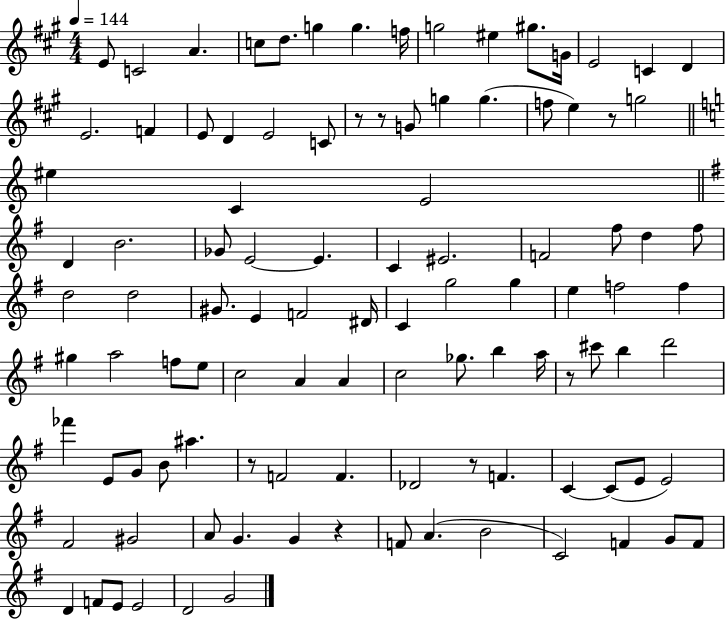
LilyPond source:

{
  \clef treble
  \numericTimeSignature
  \time 4/4
  \key a \major
  \tempo 4 = 144
  e'8 c'2 a'4. | c''8 d''8. g''4 g''4. f''16 | g''2 eis''4 gis''8. g'16 | e'2 c'4 d'4 | \break e'2. f'4 | e'8 d'4 e'2 c'8 | r8 r8 g'8 g''4 g''4.( | f''8 e''4) r8 g''2 | \break \bar "||" \break \key a \minor eis''4 c'4 e'2 | \bar "||" \break \key e \minor d'4 b'2. | ges'8 e'2~ e'4. | c'4 eis'2. | f'2 fis''8 d''4 fis''8 | \break d''2 d''2 | gis'8. e'4 f'2 dis'16 | c'4 g''2 g''4 | e''4 f''2 f''4 | \break gis''4 a''2 f''8 e''8 | c''2 a'4 a'4 | c''2 ges''8. b''4 a''16 | r8 cis'''8 b''4 d'''2 | \break fes'''4 e'8 g'8 b'8 ais''4. | r8 f'2 f'4. | des'2 r8 f'4. | c'4~ c'8( e'8 e'2) | \break fis'2 gis'2 | a'8 g'4. g'4 r4 | f'8 a'4.( b'2 | c'2) f'4 g'8 f'8 | \break d'4 f'8 e'8 e'2 | d'2 g'2 | \bar "|."
}